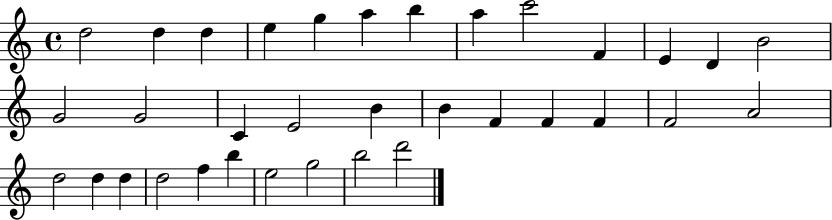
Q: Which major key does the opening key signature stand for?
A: C major